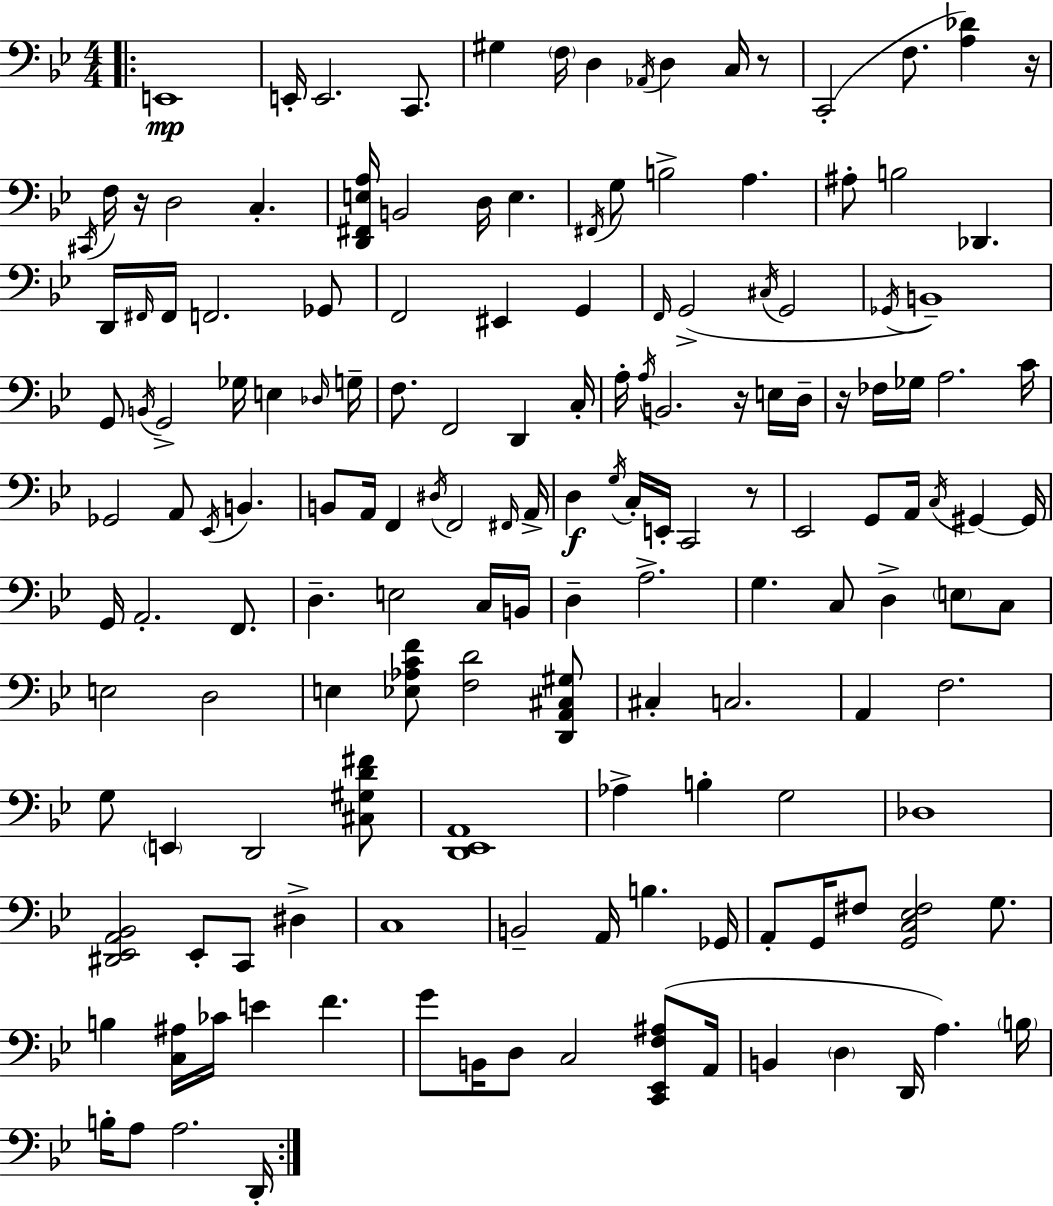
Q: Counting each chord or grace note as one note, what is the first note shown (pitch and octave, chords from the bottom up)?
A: E2